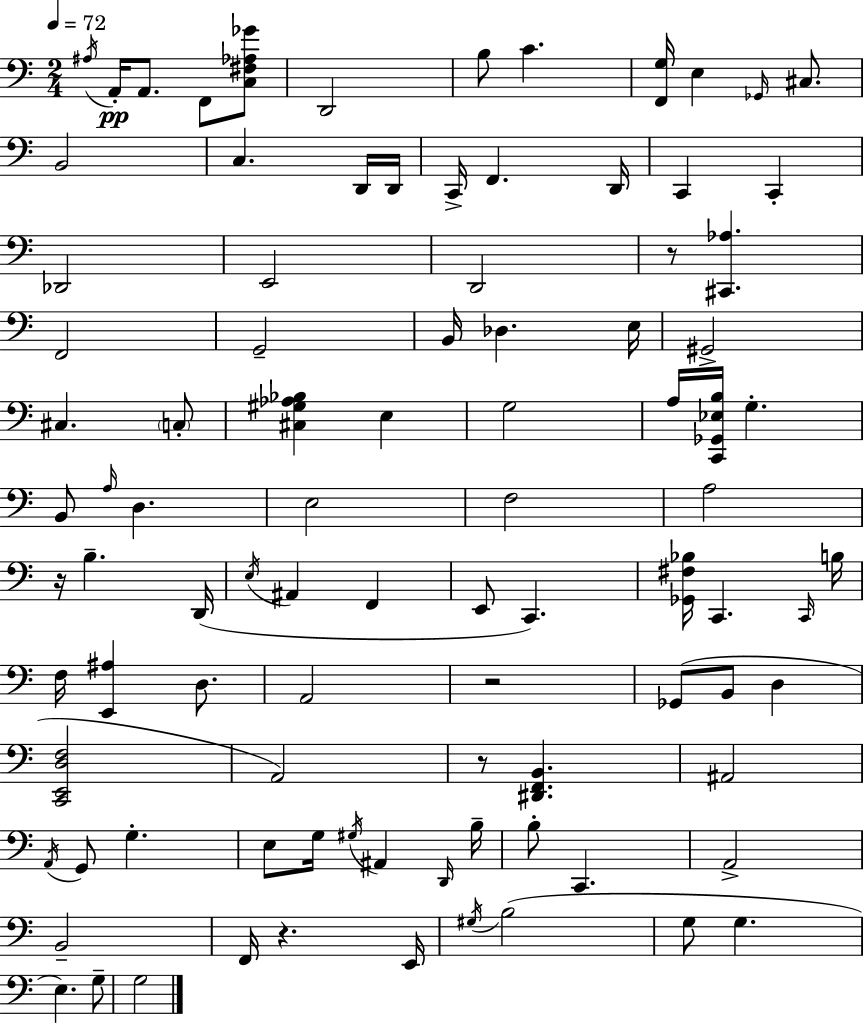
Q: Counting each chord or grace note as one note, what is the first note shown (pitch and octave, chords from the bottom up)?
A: A#3